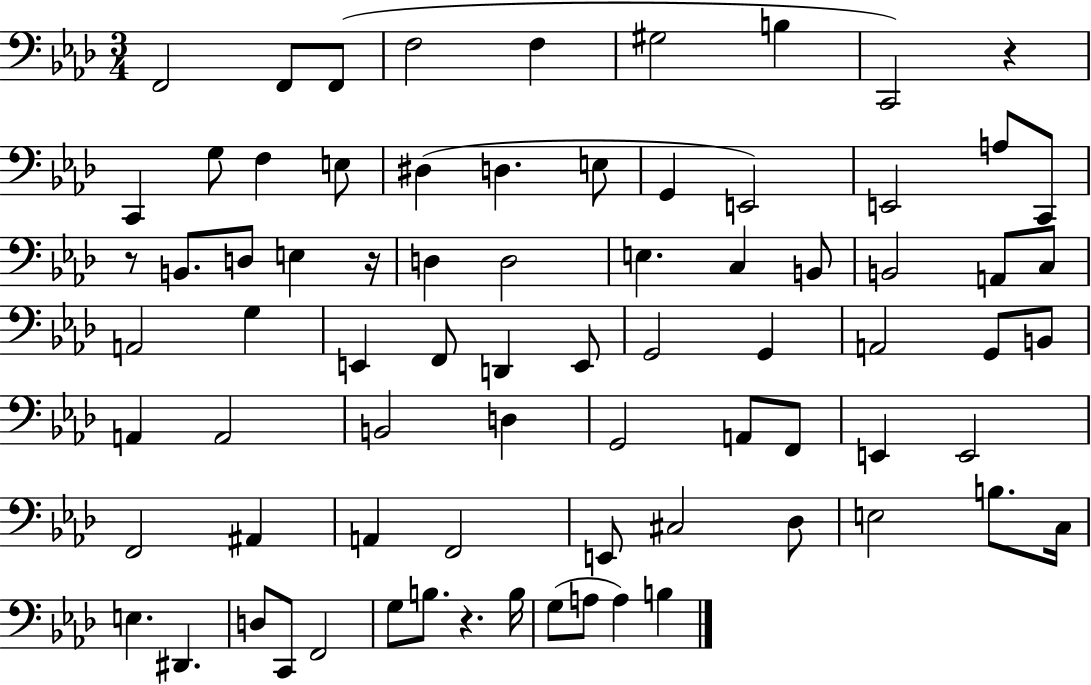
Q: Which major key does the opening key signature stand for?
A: Ab major